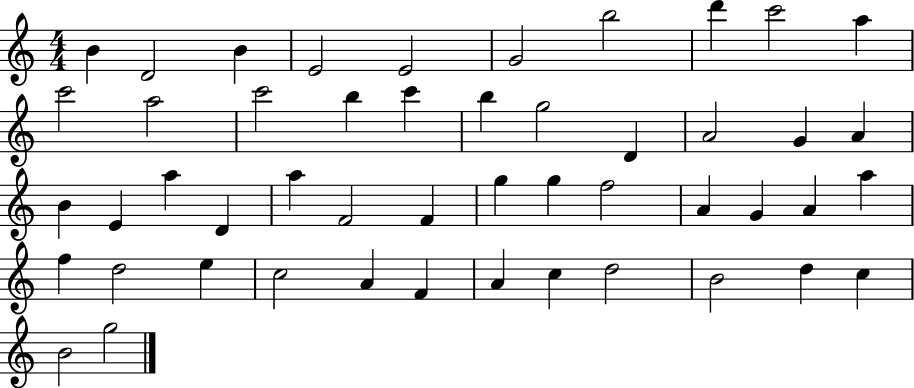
X:1
T:
M:4/4
L:1/8
K:C
B2 D4 B2 | E4 E4 | G4 b4 | d'2 c'4 a2 |
c'4 a4 | c'4 b2 c'2 | b2 g4 D2 | A4 G2 A2 |
B2 E2 a2 D2 | a2 F4 F2 | g2 g2 f4 | A2 G2 A2 a2 |
f2 d4 e2 | c4 A2 F2 | A2 c2 d4 | B4 d2 c2 |
B4 g4 |]